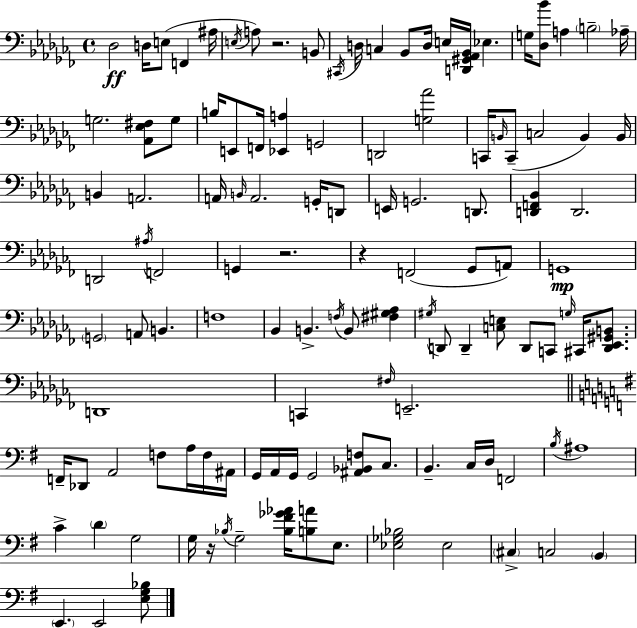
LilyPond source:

{
  \clef bass
  \time 4/4
  \defaultTimeSignature
  \key aes \minor
  des2\ff d16 e8( f,4 ais16 | \acciaccatura { e16 } a8) r2. b,8 | \acciaccatura { cis,16 } d16 c4 bes,8 d16 e16 <d, gis, aes, bes,>16 ees4. | g16 <des bes'>8 a4 \parenthesize b2-- aes16-- | \break g2. <aes, ees fis>8 g8 | b16 e,8 f,16 <ees, a>4 g,2 | d,2 <g aes'>2 | c,16 \grace { b,16 }( c,8-- c2 b,4) b,16 | \break b,4 a,2. | a,16 \grace { b,16 } a,2. g,16-. d,8 | e,16 g,2. d,8. | <d, f, bes,>4 d,2. | \break d,2 \acciaccatura { ais16 } f,2 | g,4 r2. | r4 f,2( ges,8 a,8) | g,1\mp | \break \parenthesize g,2 a,8 b,4. | f1 | bes,4 b,4.-> \acciaccatura { f16 } b,8 <fis gis aes>4 | \acciaccatura { gis16 } d,8 d,4-- <c e>8 d,8 c,8 \grace { g16 } cis,16 <d, ees, gis, b,>8. | \break d,1 | c,4 \grace { fis16 } e,2.-- | \bar "||" \break \key g \major f,16-- des,8 a,2 f8 a16 f16 ais,16 | g,16 a,16 g,16 g,2 <ais, bes, f>8 c8. | b,4.-- c16 d16 f,2 | \acciaccatura { b16 } ais1 | \break c'4-> \parenthesize d'4 g2 | g16 r16 \acciaccatura { bes16 } g2-- <bes fis' ges' aes'>16 <b a'>8 e8. | <ees ges bes>2 ees2 | \parenthesize cis4-> c2 \parenthesize b,4 | \break \parenthesize e,4. e,2 <e g bes>8 | \bar "|."
}